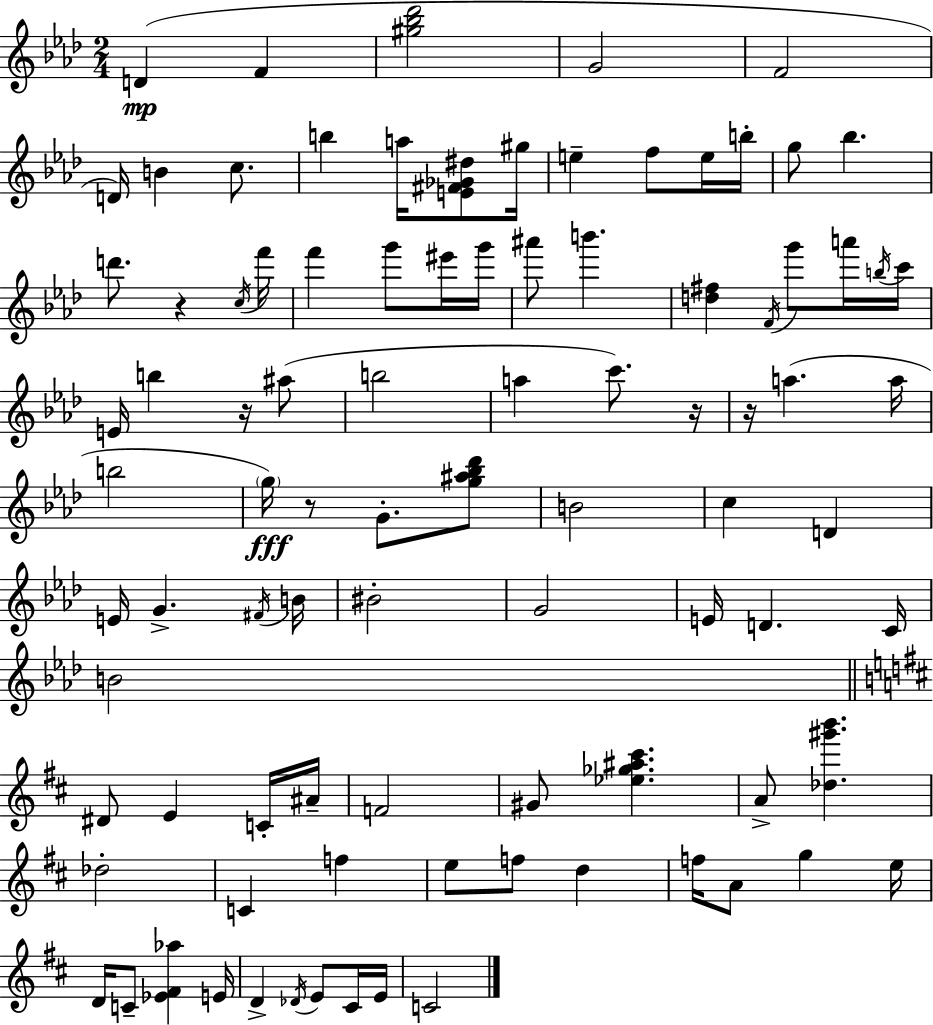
{
  \clef treble
  \numericTimeSignature
  \time 2/4
  \key aes \major
  d'4(\mp f'4 | <gis'' bes'' des'''>2 | g'2 | f'2 | \break d'16) b'4 c''8. | b''4 a''16 <e' fis' ges' dis''>8 gis''16 | e''4-- f''8 e''16 b''16-. | g''8 bes''4. | \break d'''8. r4 \acciaccatura { c''16 } f'''16 | f'''4 g'''8 eis'''16 g'''16 | ais'''8 b'''4. | <d'' fis''>4 \acciaccatura { f'16 } g'''8 a'''16 \acciaccatura { b''16 } c'''16 | \break e'16 b''4 r16 ais''8( | b''2 | a''4 c'''8.) r16 | r16 a''4.( a''16 | \break b''2 | \parenthesize g''16\fff) r8 g'8.-. <g'' ais'' bes'' des'''>8 | b'2 | c''4 d'4 | \break e'16 g'4.-> \acciaccatura { fis'16 } b'16 | bis'2-. | g'2 | e'16 d'4. c'16 | \break b'2 | \bar "||" \break \key d \major dis'8 e'4 c'16-. ais'16-- | f'2 | gis'8 <ees'' ges'' ais'' cis'''>4. | a'8-> <des'' gis''' b'''>4. | \break des''2-. | c'4 f''4 | e''8 f''8 d''4 | f''16 a'8 g''4 e''16 | \break d'16 c'8-- <ees' fis' aes''>4 e'16 | d'4-> \acciaccatura { des'16 } e'8 cis'16 e'16 | c'2 | \bar "|."
}